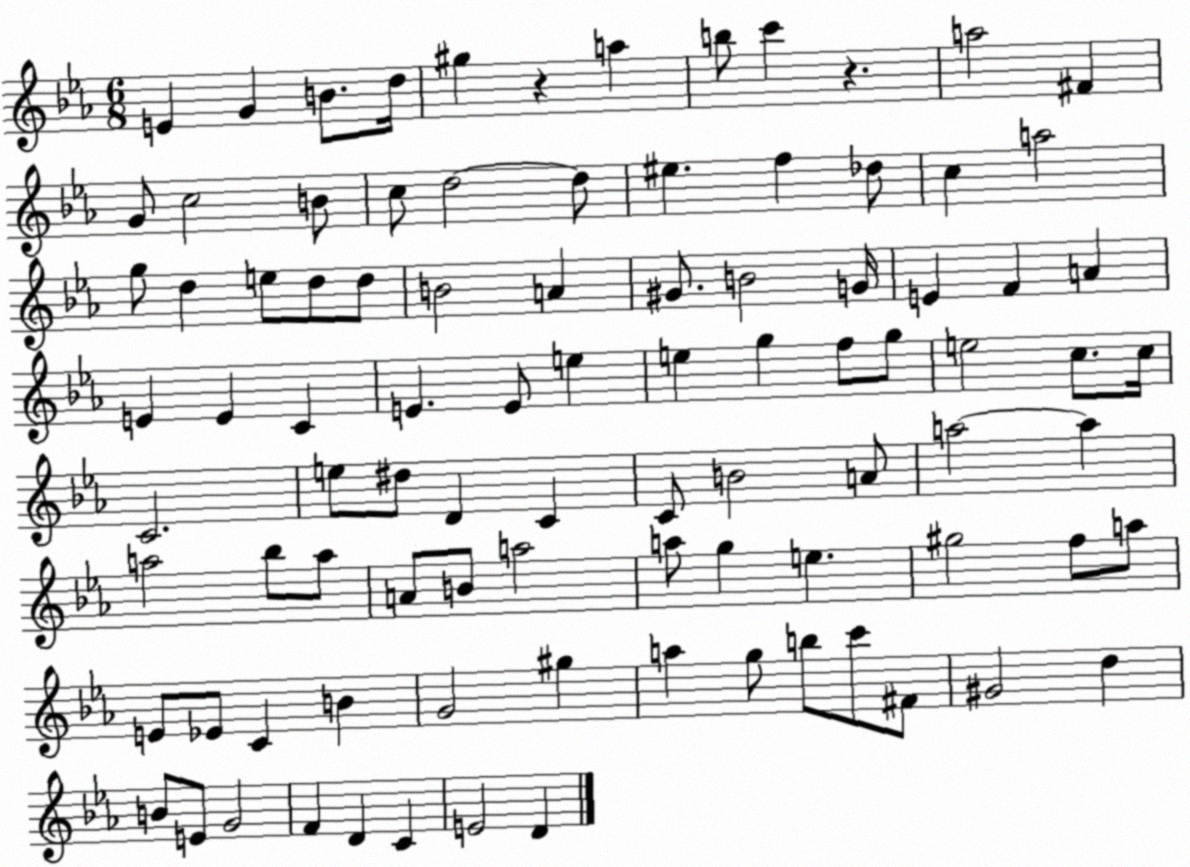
X:1
T:
M:6/8
L:1/8
K:Eb
=E2 G2 =B3/2 d/2 | ^g2 z2 =a2 | =b c'2 z3 | =a4 ^F2 |
G c4 =B | c d4- d | ^e3 f2 _d | c2 =a4 |
g d2 =e d d | =B4 =A2 | ^G3/2 =B4 =G/2 | =E2 F2 =A2 |
=E2 =E2 C2 | =E3 =E =e2 | =e2 g2 f g | =e4 c3/2 c/2 |
C6 | =e ^d =D2 C2 | C =B4 =A | =a4- =a2 |
=a4 b =a | =A =B =a4 | =a g2 =e3 | ^g4 f =a |
=E _E C2 =B2 | G4 ^g2 | =a2 g =b c' ^F | ^G4 d2 |
=B =E G4 | F2 D2 C2 | =E4 D2 |]